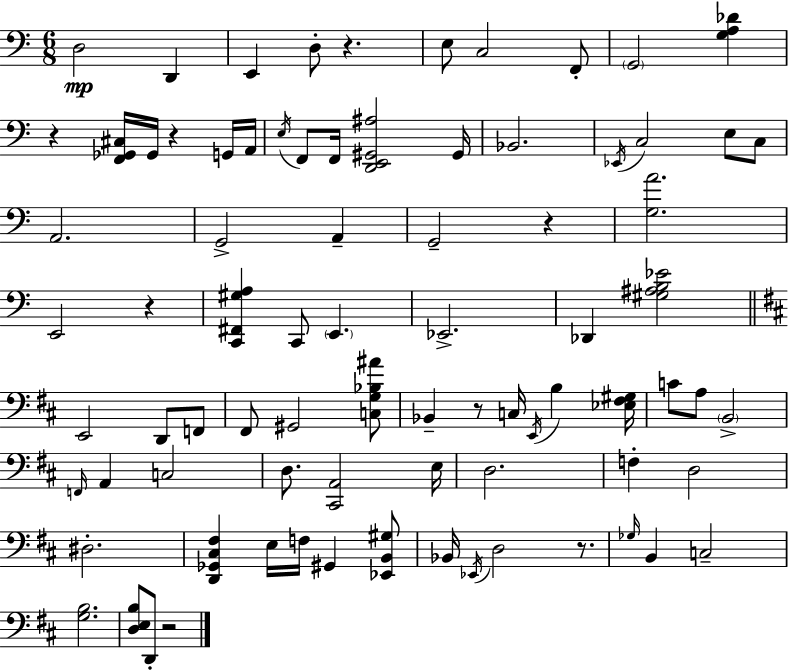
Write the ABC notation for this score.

X:1
T:
M:6/8
L:1/8
K:C clef=bass
!mp!D,4 D,,2 | E,,2 .D, z3 | E, C,4 .F,, | G,,4 [G,A,_D]2 |
z2 [F,,_G,,^C,]/2 _G,,/2 z2 =G,,/2 A,,/2 | {/E,/2} F,, F,,/2 [D,,E,,^G,,^A,]4 ^G,,/2 | _B,,6 | {/_E,,/2} C,4 =E, C, |
A,,6 | !accent!G,,4 !tenuto!A,,2 | !tenuto!G,,4 z2 | [G,A]6 |
E,,4 z2 | [C,,^F,,^G,A,]2 C,, E,,3 | !accent!_E,,6 | _D,,2 [^G,^A,B,_E]4 ||
K:D clef=bass
E,,4 D,, =F,, | F,, ^G,,4 [=C,=G,_B,^A] | !tenuto!_B,,2 z =C,/2 {/E,,/2} =B,2 [_E,F,^G,]/2 | =C A, !accent!B,,4 |
{=F,,/2} A,,2 =C,4 | D,3/2 [C,,A,,]4 E,/2 | D,6 | .=F,2 D,4 |
.^D,6 | [D,,_G,,C,F,]2 E,/2 =F,/2 ^G,,2 [_E,,B,,^G,] | _B,,/2 {/_E,,/2} D,4 z3/2 | {_G,/2} B,,2 !tenuto!=C,4 |
[G,B,]6 | [D,E,B,] .D,, z4 |]